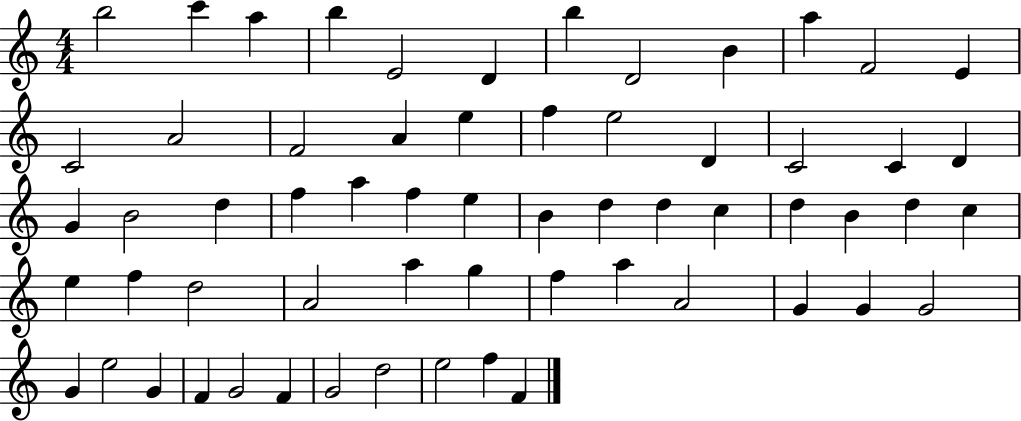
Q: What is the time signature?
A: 4/4